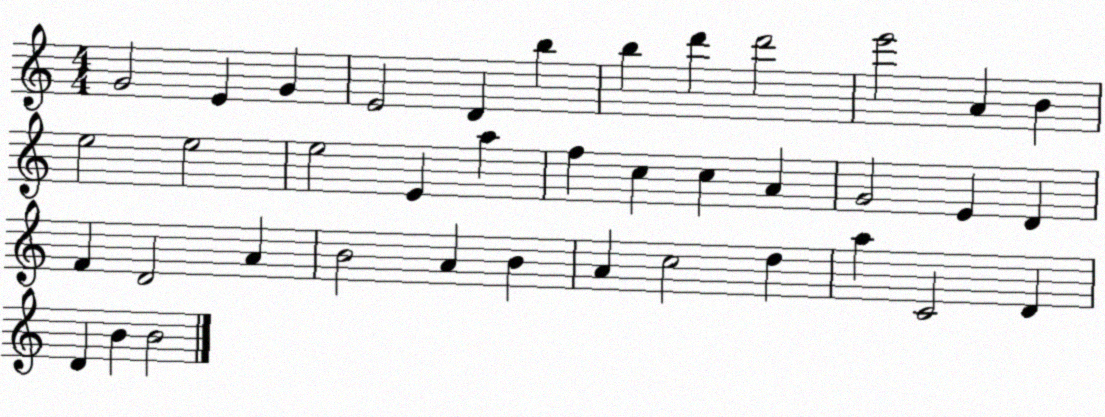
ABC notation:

X:1
T:
M:4/4
L:1/8
K:C
G4 E2 G2 | E4 D2 b2 | b2 d'2 d'4 | e'4 A2 B2 |
e4 e4 | e4 E2 a2 | f2 c2 c2 A2 | G4 E2 D2 |
F2 D4 A2 | B4 A2 B2 | A2 c4 d2 | a2 C4 D2 |
D2 B2 B4 |]